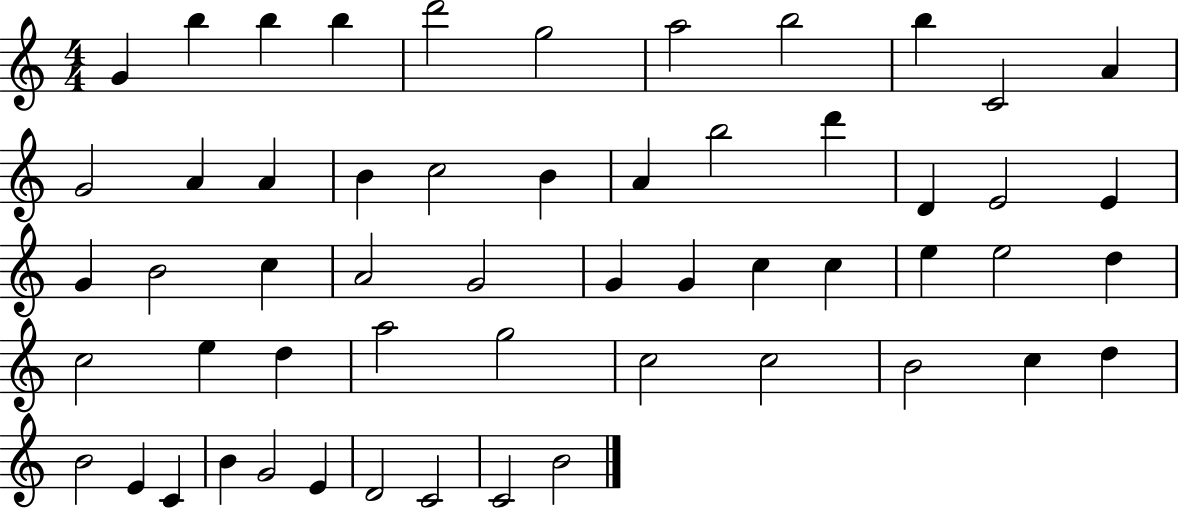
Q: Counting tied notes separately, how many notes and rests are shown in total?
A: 55